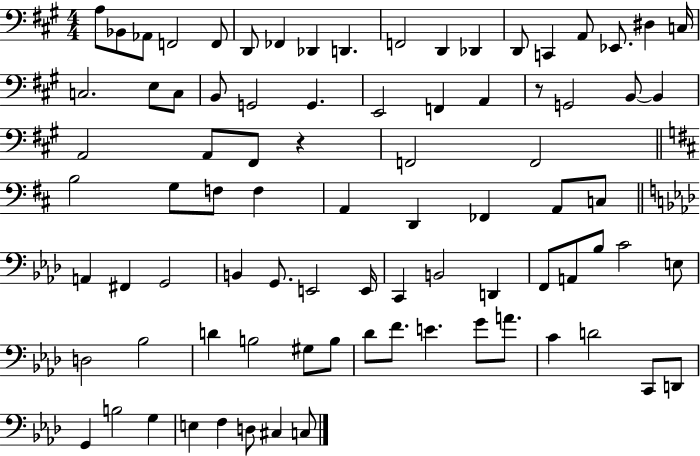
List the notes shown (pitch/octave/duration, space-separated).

A3/e Bb2/e Ab2/e F2/h F2/e D2/e Fb2/q Db2/q D2/q. F2/h D2/q Db2/q D2/e C2/q A2/e Eb2/e. D#3/q C3/s C3/h. E3/e C3/e B2/e G2/h G2/q. E2/h F2/q A2/q R/e G2/h B2/e B2/q A2/h A2/e F#2/e R/q F2/h F2/h B3/h G3/e F3/e F3/q A2/q D2/q Fb2/q A2/e C3/e A2/q F#2/q G2/h B2/q G2/e. E2/h E2/s C2/q B2/h D2/q F2/e A2/e Bb3/e C4/h E3/e D3/h Bb3/h D4/q B3/h G#3/e B3/e Db4/e F4/e. E4/q. G4/e A4/e. C4/q D4/h C2/e D2/e G2/q B3/h G3/q E3/q F3/q D3/e C#3/q C3/e